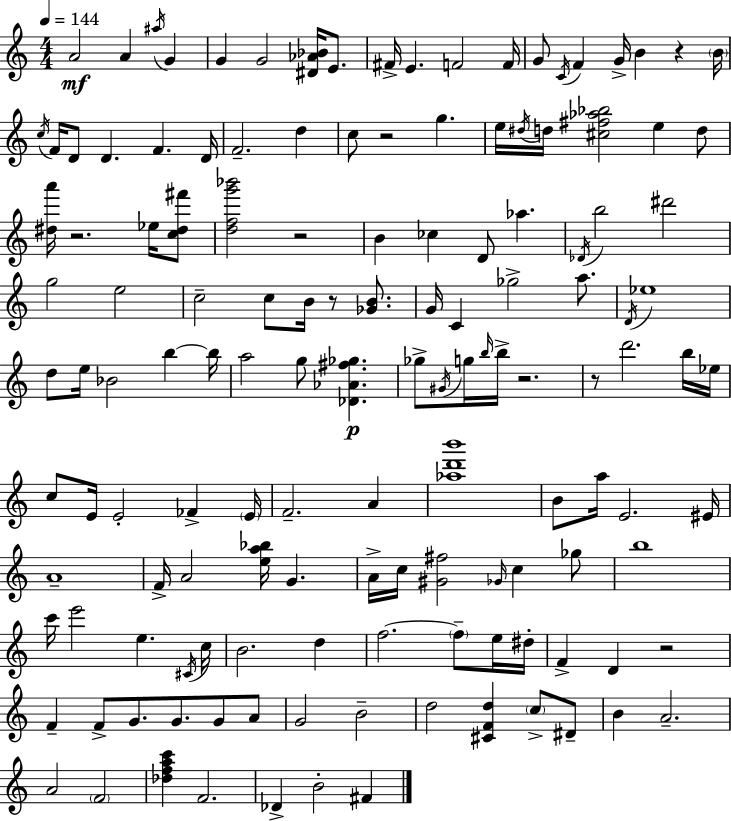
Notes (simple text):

A4/h A4/q {A#5/s} G4/q G4/q G4/h [D#4,Ab4,Bb4]/s E4/e. F#4/s E4/q. F4/h F4/s G4/e {C4/s} F4/q G4/s B4/q R/q B4/s {C5/s} F4/s D4/e D4/q. F4/q. D4/s F4/h. D5/q C5/e R/h G5/q. E5/s {D#5/s} D5/s [C#5,F#5,Ab5,Bb5]/h E5/q D5/e [D#5,A6]/s R/h. Eb5/s [C5,D#5,F#6]/e [D5,F5,G6,Bb6]/h R/h B4/q Cb5/q D4/e Ab5/q. {Db4/s} B5/h D#6/h G5/h E5/h C5/h C5/e B4/s R/e [Gb4,B4]/e. G4/s C4/q Gb5/h A5/e. {D4/s} Eb5/w D5/e E5/s Bb4/h B5/q B5/s A5/h G5/e [Db4,Ab4,F#5,Gb5]/q. Gb5/e {G#4/s} G5/s {B5/s} B5/s R/h. R/e D6/h. B5/s Eb5/s C5/e E4/s E4/h Fb4/q E4/s F4/h. A4/q [Ab5,D6,B6]/w B4/e A5/s E4/h. E#4/s A4/w F4/s A4/h [E5,A5,Bb5]/s G4/q. A4/s C5/s [G#4,F#5]/h {Gb4/s} C5/q Gb5/e B5/w C6/s E6/h E5/q. {C#4/s} C5/s B4/h. D5/q F5/h. F5/e E5/s D#5/s F4/q D4/q R/h F4/q F4/e G4/e. G4/e. G4/e A4/e G4/h B4/h D5/h [C#4,F4,D5]/q C5/e D#4/e B4/q A4/h. A4/h F4/h [Db5,F5,A5,C6]/q F4/h. Db4/q B4/h F#4/q